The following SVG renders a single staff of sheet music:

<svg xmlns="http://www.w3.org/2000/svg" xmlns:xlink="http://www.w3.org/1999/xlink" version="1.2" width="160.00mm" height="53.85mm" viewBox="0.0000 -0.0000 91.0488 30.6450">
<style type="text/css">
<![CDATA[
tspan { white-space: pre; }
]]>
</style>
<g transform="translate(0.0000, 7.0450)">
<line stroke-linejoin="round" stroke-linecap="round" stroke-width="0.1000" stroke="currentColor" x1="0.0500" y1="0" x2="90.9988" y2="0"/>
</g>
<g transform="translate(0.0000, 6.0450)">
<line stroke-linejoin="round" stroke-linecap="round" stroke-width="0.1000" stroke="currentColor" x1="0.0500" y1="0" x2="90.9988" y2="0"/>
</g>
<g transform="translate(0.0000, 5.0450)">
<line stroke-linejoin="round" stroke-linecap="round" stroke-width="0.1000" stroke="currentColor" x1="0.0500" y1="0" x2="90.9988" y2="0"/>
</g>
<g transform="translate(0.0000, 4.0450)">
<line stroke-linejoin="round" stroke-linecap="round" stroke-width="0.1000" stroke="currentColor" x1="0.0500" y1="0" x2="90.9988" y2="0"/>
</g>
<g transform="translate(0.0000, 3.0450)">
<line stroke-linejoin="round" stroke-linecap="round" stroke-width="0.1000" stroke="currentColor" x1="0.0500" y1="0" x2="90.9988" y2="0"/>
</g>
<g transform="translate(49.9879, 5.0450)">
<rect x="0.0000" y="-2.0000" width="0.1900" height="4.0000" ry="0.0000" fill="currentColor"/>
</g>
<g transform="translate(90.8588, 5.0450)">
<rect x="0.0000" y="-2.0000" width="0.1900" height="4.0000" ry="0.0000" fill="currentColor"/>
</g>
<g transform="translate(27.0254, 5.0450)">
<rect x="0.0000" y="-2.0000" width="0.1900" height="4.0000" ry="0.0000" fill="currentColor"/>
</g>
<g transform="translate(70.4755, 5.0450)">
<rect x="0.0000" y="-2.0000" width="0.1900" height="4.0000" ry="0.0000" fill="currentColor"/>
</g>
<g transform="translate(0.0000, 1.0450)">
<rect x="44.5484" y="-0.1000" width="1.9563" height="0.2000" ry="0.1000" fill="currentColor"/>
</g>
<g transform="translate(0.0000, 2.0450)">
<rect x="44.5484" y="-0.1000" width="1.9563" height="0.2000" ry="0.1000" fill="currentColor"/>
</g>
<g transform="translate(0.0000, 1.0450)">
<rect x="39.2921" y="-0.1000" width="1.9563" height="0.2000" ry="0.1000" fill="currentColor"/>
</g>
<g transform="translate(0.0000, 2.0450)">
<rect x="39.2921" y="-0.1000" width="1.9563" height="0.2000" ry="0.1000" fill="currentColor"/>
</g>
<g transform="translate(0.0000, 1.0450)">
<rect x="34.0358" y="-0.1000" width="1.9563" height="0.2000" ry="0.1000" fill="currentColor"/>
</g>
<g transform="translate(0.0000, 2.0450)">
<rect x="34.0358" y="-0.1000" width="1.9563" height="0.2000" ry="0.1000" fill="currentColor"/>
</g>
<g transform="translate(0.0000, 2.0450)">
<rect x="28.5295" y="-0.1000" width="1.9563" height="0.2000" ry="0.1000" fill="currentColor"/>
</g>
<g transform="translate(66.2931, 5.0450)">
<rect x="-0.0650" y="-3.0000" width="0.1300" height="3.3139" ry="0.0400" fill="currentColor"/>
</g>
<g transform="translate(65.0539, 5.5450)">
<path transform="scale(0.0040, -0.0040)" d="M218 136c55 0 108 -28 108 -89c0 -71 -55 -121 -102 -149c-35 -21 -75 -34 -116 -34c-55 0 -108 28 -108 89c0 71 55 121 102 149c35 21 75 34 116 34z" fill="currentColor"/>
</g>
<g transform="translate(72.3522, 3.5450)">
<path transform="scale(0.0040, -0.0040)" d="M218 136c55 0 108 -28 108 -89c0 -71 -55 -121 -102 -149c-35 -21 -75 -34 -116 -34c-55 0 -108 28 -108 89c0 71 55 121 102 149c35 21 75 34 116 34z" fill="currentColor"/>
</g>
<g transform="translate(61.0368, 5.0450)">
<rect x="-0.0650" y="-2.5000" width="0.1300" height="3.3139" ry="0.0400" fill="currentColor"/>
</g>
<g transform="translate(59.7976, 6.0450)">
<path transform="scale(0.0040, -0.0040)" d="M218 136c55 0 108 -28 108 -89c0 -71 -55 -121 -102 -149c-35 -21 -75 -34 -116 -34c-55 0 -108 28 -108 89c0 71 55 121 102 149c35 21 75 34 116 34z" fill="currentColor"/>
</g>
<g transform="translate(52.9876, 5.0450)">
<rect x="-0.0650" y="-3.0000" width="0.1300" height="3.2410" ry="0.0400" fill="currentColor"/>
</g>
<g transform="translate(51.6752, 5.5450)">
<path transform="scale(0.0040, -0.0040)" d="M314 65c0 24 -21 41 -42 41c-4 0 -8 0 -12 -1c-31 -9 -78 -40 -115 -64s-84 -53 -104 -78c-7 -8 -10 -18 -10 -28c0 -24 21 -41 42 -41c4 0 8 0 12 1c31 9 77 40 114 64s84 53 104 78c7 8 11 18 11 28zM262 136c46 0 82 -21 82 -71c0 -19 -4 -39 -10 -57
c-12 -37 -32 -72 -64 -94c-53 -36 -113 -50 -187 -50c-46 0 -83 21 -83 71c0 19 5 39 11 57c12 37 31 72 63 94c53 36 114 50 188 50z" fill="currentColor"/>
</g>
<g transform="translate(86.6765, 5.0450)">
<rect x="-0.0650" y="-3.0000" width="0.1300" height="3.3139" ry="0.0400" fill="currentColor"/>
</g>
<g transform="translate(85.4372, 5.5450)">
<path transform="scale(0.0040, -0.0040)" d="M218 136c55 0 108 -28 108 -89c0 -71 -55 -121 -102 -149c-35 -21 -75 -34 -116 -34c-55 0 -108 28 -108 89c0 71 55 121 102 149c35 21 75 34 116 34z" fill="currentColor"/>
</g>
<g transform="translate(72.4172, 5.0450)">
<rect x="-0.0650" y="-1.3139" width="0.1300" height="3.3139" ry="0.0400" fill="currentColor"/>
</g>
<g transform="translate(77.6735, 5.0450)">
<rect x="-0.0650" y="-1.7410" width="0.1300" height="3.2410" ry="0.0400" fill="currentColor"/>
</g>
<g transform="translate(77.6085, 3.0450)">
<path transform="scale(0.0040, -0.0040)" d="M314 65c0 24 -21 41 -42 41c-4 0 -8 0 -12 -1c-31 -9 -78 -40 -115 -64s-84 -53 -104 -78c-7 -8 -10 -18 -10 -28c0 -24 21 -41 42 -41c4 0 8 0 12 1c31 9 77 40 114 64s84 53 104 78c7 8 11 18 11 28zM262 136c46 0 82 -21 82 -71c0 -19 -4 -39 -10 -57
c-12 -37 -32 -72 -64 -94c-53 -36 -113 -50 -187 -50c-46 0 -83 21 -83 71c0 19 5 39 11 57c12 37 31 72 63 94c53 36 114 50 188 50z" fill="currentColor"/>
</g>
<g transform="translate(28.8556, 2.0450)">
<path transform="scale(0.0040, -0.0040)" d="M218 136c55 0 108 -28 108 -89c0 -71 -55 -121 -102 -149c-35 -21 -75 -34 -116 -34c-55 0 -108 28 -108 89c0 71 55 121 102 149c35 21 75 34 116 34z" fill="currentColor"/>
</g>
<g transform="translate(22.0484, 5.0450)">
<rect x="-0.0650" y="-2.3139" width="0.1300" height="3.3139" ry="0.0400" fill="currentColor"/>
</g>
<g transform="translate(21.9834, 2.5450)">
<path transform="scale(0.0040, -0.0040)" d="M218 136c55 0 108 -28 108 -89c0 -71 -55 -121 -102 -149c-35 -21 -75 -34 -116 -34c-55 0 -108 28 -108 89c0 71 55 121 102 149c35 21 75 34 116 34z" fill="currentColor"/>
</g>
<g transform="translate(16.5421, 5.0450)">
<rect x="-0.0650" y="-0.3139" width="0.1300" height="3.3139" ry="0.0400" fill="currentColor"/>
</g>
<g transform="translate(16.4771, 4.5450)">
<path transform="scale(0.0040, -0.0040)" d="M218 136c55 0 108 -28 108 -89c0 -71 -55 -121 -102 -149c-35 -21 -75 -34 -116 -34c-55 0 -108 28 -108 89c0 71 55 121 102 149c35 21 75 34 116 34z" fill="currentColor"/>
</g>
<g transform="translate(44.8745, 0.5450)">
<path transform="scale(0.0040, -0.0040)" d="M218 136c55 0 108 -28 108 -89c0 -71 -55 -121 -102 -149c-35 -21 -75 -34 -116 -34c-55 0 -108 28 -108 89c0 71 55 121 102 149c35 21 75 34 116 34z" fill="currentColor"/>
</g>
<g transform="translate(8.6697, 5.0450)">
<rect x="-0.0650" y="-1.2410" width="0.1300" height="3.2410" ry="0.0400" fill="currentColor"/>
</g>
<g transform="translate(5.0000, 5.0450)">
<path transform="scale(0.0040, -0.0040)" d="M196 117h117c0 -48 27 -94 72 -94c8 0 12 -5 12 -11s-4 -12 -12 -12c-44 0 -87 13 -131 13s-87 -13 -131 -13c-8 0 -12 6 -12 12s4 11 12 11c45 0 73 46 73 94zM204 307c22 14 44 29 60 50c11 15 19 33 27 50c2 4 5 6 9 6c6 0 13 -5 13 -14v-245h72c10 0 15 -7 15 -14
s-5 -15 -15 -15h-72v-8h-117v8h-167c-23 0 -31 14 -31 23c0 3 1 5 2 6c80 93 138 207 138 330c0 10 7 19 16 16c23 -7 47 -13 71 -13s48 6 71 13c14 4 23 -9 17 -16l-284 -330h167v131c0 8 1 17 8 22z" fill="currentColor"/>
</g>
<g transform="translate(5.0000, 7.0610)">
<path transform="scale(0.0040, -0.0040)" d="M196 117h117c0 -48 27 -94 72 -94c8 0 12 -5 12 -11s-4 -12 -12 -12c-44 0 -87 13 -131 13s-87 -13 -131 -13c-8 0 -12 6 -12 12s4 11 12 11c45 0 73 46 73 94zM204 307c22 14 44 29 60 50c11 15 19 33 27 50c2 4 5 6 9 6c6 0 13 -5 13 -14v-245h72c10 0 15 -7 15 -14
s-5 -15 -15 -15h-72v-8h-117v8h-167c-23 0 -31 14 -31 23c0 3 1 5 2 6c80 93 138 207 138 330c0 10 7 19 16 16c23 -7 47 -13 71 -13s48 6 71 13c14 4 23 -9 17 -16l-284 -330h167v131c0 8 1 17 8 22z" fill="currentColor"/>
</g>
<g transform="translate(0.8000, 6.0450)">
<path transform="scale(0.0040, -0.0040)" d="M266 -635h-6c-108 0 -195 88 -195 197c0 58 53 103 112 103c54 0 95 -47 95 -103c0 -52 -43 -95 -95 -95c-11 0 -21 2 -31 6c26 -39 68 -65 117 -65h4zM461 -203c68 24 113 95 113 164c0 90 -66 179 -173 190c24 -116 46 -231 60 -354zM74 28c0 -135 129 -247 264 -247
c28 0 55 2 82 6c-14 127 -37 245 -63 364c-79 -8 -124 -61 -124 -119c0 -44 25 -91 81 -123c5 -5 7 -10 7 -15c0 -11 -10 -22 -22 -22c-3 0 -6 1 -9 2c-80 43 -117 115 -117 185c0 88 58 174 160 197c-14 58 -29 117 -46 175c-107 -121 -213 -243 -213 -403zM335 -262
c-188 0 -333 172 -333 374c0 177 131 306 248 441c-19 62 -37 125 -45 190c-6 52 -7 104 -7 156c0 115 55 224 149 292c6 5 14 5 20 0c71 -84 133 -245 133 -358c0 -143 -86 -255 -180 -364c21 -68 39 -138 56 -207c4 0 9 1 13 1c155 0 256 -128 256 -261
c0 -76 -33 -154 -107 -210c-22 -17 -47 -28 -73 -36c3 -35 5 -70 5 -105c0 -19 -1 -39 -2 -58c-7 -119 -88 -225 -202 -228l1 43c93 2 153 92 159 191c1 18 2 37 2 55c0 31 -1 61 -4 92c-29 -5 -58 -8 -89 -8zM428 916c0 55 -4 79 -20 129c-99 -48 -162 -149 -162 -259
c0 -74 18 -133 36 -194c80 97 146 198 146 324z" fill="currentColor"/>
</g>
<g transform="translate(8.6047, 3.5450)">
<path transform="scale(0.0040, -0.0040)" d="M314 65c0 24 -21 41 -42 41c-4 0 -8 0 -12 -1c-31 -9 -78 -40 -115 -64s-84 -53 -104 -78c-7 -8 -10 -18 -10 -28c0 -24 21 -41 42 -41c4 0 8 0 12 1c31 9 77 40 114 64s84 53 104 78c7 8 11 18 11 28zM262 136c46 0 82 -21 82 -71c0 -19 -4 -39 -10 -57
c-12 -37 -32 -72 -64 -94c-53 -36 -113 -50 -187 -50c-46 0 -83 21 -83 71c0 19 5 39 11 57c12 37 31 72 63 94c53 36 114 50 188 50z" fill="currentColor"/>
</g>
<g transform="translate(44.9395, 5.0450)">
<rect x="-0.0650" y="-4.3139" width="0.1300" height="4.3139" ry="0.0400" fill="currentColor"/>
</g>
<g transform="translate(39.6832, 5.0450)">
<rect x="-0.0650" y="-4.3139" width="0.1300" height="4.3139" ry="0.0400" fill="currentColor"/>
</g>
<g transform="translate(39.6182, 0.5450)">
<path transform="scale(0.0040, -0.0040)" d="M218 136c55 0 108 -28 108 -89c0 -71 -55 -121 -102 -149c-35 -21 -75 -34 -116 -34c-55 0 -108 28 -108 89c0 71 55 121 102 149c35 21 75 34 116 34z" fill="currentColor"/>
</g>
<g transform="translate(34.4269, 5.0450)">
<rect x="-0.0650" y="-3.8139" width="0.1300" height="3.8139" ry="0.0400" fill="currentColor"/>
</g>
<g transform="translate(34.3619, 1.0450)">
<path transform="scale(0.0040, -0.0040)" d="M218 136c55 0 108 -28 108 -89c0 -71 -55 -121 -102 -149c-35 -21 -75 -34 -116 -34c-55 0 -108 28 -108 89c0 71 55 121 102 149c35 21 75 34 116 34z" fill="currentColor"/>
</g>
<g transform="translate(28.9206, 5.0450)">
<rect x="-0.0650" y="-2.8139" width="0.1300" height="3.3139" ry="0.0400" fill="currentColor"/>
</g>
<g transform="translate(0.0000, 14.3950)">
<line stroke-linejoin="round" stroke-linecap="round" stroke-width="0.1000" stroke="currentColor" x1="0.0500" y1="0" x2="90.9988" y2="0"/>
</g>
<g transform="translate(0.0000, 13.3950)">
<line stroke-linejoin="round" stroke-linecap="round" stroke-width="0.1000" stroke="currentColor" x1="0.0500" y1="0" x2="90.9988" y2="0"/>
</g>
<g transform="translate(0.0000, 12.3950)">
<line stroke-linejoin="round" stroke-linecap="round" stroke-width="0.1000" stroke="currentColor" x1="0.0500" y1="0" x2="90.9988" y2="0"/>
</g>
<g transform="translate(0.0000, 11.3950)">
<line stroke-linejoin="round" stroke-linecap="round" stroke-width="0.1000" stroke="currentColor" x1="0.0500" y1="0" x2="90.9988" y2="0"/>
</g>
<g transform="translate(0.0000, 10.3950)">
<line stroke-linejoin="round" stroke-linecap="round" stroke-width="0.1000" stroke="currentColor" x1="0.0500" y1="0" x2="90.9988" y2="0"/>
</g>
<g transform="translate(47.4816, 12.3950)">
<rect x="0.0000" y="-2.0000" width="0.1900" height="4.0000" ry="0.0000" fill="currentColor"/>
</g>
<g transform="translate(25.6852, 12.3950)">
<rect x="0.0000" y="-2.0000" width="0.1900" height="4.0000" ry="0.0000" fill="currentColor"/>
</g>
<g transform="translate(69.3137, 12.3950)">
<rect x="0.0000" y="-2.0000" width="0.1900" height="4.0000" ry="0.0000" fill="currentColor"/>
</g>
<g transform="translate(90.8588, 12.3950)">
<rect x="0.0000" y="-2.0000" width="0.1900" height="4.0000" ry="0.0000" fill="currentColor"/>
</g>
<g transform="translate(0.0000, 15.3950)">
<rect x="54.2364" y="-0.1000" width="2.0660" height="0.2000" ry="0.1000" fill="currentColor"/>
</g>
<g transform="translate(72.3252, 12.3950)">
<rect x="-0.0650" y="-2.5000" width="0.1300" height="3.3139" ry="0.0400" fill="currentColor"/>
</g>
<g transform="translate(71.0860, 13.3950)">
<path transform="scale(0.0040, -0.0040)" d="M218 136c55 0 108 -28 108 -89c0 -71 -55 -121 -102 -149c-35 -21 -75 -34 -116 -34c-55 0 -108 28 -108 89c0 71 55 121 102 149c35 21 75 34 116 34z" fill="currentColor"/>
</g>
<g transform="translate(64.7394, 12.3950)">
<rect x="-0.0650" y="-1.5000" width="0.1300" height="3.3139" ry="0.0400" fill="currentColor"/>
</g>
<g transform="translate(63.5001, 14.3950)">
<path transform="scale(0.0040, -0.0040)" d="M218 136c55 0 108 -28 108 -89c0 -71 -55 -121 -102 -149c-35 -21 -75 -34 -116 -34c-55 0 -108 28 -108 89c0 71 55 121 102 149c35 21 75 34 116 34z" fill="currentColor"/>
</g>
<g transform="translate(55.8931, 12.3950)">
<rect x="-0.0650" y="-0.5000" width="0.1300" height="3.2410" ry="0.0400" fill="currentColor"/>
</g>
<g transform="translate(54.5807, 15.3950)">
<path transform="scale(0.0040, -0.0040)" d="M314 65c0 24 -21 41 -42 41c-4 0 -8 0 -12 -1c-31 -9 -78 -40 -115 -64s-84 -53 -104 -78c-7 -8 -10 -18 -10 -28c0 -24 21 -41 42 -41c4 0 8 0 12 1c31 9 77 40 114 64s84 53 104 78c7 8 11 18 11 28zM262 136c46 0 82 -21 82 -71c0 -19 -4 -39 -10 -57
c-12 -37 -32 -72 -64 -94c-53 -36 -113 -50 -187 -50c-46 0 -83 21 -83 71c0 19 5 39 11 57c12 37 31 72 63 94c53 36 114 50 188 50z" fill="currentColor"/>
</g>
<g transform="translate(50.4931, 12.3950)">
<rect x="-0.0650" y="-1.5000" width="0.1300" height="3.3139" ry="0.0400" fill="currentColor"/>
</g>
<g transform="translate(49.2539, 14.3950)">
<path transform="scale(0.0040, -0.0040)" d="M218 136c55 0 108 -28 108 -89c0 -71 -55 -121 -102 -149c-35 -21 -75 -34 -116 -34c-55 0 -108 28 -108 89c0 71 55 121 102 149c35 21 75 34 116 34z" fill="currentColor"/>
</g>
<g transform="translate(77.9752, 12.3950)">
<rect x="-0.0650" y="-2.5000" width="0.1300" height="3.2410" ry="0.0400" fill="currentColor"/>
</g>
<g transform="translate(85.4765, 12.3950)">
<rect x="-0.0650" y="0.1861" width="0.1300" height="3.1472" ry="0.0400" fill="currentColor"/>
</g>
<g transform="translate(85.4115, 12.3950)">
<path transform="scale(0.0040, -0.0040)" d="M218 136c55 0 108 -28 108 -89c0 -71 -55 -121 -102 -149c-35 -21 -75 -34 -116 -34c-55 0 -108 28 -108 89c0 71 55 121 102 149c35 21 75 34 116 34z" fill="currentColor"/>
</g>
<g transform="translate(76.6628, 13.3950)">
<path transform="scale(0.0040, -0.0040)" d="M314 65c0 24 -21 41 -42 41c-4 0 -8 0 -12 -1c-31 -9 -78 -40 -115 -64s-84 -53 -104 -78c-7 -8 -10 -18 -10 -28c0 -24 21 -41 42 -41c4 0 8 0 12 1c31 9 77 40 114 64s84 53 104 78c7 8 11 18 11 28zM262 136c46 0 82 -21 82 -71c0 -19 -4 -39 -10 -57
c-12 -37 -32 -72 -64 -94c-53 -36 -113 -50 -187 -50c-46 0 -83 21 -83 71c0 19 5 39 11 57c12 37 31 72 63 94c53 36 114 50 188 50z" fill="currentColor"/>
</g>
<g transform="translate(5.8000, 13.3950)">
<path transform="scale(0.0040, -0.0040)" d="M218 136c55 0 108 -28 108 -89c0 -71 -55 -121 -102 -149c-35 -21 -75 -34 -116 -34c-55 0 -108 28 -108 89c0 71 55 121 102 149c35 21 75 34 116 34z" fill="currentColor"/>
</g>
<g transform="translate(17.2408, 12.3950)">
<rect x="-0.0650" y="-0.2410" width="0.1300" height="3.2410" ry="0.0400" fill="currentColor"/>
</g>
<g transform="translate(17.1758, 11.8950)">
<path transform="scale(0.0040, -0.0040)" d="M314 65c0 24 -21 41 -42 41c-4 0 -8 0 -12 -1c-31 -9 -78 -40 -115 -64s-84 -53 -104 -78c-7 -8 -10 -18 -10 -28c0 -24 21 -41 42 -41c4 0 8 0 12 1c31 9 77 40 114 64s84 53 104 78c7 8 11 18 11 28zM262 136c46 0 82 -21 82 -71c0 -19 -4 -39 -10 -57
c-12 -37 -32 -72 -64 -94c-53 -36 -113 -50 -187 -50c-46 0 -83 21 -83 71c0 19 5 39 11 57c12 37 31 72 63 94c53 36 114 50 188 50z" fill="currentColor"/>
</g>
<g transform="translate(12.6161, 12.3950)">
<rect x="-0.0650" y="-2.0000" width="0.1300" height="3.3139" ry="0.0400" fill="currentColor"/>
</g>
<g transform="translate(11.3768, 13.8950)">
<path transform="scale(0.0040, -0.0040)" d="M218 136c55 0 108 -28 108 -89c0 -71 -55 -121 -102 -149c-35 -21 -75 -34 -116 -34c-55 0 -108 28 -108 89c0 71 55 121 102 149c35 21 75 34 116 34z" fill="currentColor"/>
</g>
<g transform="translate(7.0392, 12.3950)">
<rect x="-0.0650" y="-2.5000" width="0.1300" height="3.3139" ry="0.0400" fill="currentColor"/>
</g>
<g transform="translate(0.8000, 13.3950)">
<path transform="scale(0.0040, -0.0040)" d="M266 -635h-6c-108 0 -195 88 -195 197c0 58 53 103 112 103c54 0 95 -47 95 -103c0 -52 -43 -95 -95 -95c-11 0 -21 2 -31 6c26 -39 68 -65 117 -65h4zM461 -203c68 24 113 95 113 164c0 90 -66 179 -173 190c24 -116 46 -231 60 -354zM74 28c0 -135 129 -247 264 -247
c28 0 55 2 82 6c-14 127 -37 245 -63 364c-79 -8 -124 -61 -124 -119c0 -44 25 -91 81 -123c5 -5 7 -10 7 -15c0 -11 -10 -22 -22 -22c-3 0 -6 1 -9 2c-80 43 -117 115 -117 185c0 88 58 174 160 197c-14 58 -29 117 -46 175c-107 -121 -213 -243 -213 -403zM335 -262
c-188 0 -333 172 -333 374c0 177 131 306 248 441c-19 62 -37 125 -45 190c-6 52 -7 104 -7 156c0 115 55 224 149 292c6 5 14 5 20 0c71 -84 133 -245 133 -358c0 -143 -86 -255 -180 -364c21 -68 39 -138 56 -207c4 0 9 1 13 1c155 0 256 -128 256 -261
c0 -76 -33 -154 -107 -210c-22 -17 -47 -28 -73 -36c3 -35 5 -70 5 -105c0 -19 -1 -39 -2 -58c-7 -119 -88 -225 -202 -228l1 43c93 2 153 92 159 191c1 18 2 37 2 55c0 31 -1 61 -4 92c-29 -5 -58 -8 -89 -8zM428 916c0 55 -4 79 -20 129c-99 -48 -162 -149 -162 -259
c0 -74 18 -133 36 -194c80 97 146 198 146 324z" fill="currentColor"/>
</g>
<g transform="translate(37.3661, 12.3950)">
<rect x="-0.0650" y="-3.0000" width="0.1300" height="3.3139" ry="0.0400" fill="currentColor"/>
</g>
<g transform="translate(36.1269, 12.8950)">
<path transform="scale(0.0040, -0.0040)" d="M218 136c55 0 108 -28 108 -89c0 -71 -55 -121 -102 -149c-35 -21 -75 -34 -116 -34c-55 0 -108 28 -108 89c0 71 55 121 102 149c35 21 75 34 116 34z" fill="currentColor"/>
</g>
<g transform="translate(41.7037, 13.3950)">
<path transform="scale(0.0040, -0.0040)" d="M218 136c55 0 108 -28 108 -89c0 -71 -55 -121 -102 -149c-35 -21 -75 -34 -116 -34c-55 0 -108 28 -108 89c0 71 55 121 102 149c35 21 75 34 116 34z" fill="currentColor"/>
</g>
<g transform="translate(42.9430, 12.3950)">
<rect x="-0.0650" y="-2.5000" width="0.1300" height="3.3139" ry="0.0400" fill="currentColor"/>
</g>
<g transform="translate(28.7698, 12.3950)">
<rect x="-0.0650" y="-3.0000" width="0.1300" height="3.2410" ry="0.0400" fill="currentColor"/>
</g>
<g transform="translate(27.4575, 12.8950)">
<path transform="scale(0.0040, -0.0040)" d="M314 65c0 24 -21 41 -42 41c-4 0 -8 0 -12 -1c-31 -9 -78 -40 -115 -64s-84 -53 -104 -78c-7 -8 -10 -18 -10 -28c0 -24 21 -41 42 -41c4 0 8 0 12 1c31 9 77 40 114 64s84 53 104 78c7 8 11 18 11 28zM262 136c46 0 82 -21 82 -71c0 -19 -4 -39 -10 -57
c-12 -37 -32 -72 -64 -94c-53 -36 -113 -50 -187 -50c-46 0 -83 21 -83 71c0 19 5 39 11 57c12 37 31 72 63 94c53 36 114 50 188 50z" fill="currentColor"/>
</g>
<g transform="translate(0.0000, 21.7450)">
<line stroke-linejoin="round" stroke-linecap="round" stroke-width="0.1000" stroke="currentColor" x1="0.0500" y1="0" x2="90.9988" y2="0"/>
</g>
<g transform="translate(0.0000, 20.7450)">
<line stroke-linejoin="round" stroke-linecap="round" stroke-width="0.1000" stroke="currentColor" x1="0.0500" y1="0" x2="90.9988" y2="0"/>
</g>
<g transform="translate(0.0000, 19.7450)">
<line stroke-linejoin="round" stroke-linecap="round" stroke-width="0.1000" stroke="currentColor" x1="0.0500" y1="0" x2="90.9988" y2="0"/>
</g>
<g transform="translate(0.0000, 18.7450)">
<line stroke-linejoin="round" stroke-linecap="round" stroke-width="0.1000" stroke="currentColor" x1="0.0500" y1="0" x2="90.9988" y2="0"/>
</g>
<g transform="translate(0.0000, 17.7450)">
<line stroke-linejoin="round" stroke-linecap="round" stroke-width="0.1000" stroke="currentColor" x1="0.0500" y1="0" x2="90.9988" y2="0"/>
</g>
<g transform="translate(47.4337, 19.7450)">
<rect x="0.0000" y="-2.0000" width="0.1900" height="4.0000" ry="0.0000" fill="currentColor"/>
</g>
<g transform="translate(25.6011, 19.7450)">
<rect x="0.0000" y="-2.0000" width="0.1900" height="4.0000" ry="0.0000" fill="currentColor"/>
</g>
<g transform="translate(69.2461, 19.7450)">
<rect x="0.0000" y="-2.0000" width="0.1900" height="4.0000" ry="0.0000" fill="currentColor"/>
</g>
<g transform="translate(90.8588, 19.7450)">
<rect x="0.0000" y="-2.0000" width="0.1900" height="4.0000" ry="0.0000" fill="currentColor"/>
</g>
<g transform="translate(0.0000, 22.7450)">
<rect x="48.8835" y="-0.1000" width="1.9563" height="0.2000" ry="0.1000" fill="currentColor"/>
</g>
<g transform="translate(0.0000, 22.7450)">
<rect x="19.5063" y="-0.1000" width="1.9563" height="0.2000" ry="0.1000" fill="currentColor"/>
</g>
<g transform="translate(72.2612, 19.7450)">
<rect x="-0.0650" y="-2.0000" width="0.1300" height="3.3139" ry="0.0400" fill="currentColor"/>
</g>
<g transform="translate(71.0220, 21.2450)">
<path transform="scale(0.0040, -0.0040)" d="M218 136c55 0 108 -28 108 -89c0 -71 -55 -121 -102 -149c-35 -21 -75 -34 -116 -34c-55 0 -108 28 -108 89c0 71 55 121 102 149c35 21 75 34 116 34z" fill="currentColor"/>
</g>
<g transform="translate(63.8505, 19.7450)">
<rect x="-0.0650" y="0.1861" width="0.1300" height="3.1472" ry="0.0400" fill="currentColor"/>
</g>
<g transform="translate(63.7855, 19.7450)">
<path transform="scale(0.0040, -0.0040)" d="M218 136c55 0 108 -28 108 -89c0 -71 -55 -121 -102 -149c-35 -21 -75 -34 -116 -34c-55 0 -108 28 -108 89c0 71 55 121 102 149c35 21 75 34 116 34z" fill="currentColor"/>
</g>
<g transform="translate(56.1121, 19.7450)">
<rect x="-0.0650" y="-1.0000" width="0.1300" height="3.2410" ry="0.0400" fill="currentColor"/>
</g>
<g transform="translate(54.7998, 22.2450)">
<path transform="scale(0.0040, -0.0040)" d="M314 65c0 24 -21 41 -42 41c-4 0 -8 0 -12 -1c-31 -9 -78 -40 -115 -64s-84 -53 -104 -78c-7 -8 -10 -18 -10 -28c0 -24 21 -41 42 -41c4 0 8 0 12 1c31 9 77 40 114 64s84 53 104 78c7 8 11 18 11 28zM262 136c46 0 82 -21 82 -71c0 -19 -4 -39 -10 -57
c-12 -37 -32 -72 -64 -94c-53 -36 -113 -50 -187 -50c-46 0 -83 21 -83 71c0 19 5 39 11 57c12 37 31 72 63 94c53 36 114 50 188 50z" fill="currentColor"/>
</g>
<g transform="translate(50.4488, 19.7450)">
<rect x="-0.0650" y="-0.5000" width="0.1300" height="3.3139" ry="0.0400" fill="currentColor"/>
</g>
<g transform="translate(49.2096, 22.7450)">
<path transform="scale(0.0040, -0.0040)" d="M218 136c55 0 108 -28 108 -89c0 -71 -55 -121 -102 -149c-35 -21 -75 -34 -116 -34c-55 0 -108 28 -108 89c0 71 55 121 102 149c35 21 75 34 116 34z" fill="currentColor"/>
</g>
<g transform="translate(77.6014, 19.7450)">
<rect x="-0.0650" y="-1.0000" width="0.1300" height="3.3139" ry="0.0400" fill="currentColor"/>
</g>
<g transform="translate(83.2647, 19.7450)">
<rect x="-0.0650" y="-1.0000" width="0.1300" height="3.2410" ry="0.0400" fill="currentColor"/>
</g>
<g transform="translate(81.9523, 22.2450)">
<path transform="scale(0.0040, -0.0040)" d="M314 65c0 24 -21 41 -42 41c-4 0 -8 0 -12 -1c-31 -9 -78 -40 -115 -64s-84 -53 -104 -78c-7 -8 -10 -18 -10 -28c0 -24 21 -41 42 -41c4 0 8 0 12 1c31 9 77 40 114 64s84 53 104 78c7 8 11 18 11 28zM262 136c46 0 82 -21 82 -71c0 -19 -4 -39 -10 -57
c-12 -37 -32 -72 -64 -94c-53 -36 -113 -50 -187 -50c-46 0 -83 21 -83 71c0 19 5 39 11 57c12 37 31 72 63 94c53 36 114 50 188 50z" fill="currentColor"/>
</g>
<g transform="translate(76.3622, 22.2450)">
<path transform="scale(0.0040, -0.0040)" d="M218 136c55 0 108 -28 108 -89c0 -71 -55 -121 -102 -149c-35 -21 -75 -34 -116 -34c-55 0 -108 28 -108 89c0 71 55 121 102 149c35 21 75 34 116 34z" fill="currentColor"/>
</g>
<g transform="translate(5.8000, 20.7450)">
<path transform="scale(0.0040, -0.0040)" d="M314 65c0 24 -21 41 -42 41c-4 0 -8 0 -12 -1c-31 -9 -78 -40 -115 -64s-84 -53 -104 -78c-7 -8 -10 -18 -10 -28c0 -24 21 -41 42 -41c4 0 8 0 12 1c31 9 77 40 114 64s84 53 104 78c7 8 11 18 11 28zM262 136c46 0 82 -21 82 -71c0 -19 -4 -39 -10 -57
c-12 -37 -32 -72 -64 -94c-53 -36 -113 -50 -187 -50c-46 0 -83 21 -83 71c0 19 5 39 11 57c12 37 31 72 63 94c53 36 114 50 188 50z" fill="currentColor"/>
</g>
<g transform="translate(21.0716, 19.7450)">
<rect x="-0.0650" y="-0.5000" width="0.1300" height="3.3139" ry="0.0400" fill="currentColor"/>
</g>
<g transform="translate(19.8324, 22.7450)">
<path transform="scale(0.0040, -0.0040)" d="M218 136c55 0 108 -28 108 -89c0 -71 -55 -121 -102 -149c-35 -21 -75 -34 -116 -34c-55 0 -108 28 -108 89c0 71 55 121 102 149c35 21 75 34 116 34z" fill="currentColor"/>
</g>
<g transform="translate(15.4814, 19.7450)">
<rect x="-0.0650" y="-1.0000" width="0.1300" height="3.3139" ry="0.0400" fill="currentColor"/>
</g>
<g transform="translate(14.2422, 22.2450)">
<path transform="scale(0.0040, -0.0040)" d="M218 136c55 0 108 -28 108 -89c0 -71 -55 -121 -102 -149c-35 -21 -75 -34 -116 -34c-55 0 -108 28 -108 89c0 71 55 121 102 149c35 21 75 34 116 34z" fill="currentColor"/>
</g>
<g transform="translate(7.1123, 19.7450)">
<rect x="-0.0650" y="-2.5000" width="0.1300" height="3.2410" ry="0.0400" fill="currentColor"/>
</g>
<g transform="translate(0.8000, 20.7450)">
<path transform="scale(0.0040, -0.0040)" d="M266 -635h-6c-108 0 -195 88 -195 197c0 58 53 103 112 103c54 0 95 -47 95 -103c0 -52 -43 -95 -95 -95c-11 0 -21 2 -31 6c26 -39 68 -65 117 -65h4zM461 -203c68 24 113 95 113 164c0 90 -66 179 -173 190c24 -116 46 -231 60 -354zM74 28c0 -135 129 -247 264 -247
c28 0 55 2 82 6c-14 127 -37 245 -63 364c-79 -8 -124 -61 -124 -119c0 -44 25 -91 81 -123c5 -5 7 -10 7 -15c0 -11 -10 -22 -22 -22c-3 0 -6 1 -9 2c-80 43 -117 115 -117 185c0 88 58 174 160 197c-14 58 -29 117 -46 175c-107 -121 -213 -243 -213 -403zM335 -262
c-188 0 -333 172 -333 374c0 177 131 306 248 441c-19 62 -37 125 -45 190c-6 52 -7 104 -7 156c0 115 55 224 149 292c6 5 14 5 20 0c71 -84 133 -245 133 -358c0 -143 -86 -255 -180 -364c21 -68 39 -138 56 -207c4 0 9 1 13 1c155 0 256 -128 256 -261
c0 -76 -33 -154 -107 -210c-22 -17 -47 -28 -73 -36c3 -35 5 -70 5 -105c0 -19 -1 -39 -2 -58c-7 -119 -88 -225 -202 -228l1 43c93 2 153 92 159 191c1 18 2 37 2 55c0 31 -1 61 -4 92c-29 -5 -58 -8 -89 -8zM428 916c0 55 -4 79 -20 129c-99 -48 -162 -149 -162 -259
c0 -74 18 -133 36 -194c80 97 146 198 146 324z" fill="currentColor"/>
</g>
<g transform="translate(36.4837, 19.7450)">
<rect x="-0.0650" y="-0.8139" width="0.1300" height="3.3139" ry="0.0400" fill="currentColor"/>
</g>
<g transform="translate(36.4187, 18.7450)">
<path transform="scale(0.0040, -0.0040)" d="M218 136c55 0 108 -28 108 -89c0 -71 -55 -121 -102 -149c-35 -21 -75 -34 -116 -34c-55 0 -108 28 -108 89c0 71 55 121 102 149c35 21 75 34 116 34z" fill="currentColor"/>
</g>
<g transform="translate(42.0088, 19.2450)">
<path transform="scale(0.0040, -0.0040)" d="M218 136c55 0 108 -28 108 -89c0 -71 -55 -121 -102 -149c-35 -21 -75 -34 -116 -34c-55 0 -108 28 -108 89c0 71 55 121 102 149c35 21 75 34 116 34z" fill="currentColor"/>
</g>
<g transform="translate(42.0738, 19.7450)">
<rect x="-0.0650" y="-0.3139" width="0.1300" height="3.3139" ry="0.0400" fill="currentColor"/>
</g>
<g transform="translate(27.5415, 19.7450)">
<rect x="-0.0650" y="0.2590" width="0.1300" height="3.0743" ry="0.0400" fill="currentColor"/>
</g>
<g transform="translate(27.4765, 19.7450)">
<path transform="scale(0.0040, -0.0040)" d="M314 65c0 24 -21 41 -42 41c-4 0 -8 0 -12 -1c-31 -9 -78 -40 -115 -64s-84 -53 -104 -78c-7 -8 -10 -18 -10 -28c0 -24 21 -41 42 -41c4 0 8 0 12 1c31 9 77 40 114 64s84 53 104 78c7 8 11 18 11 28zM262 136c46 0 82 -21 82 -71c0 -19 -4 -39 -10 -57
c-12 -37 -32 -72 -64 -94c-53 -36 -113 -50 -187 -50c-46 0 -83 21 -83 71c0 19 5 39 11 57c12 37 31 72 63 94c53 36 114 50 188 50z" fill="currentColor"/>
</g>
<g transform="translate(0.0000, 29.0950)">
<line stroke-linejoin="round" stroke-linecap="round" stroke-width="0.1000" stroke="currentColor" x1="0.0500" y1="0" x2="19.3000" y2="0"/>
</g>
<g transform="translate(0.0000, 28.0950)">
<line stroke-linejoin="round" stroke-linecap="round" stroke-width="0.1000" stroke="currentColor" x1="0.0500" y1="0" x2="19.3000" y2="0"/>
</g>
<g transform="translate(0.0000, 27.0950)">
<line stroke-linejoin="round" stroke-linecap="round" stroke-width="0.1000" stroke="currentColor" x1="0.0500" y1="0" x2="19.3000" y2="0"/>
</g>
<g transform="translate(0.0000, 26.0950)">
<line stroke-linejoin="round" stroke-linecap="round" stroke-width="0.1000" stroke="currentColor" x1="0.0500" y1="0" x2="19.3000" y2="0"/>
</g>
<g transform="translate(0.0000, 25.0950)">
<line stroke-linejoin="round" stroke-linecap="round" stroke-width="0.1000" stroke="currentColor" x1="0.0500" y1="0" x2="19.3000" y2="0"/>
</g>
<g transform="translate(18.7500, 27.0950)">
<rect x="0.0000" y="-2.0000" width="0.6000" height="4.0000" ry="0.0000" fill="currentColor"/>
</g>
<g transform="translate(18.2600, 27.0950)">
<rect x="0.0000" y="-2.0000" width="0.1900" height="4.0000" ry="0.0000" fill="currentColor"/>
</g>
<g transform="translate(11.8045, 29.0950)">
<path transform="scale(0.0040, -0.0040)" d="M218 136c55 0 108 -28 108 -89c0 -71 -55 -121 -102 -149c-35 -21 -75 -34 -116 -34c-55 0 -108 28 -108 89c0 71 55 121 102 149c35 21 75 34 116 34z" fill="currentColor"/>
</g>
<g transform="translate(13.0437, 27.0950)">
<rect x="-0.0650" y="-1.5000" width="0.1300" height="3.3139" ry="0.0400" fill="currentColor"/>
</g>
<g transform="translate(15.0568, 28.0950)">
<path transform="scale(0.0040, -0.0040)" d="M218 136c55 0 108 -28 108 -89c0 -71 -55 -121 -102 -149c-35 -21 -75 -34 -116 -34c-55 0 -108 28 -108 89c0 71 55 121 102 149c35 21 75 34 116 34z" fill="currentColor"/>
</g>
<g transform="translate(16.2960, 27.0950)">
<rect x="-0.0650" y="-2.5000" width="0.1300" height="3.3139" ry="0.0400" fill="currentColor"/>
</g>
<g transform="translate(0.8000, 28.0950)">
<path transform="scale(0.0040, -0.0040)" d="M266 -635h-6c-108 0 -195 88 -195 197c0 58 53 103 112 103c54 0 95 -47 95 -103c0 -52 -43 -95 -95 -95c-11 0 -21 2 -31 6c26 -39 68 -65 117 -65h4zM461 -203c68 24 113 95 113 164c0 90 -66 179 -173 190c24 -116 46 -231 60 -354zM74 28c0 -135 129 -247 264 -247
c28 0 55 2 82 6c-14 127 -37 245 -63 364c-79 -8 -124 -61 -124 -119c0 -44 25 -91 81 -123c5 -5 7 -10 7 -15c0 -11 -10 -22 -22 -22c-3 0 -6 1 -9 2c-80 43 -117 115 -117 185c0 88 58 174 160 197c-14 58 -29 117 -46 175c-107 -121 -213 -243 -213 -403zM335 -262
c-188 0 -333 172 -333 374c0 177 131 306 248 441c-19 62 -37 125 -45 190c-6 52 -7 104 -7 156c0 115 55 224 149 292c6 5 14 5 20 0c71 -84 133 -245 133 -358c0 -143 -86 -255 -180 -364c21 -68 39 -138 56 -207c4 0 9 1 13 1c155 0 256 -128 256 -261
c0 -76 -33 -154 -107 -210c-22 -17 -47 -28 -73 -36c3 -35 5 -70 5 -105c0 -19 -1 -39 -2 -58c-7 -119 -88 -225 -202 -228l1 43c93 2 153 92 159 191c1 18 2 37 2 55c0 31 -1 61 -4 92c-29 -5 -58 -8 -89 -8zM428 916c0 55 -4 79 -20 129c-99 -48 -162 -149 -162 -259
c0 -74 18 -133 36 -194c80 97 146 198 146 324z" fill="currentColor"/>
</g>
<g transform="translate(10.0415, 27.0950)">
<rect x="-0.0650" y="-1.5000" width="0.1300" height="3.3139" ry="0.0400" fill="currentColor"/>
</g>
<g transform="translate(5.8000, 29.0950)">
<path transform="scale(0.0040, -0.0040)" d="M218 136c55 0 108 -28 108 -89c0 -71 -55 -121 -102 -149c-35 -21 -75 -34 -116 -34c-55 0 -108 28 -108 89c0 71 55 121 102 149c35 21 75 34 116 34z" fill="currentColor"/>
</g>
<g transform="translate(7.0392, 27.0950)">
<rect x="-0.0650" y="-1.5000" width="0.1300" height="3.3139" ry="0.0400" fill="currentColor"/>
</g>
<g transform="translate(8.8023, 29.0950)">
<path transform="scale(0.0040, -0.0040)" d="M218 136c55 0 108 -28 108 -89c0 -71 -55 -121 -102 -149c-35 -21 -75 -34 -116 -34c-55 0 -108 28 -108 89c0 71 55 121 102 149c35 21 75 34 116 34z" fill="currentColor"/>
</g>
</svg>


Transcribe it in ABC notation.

X:1
T:
M:4/4
L:1/8
K:C
e4 c2 g2 | a2 c'2 d'2 d'2 | A4 G2 A2 | e2 f4 A2 |
G2 F2 c4 | A4 A2 G2 | E2 C4 E2 | G2 G4 B2 |
G4 D2 C2 | B4 d2 c2 | C2 D4 B2 | F2 D2 D4 |
E2 E2 E2 G2 |]